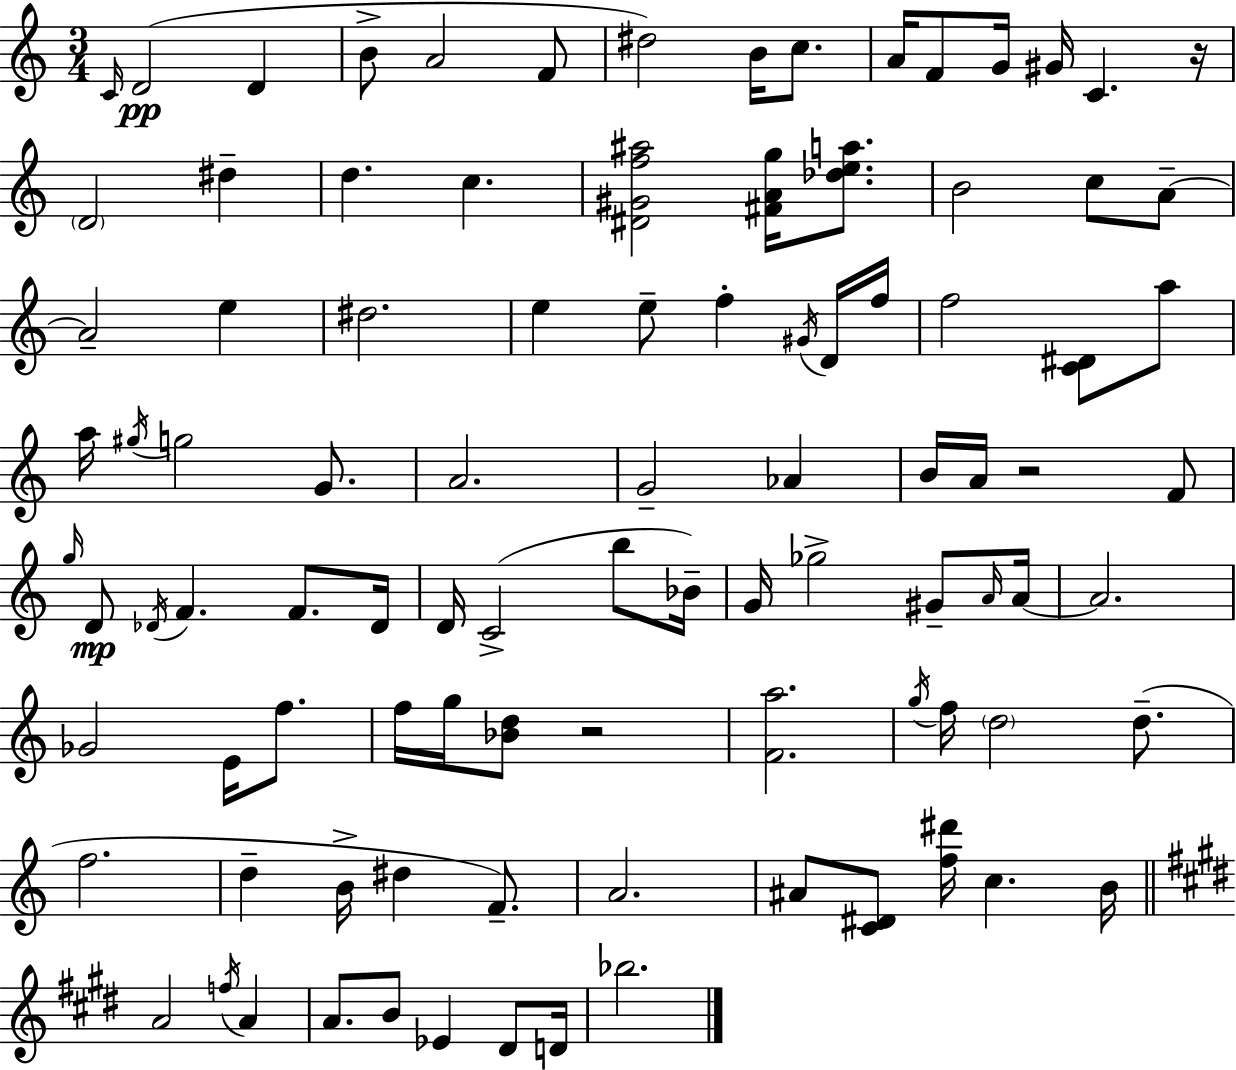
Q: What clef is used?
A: treble